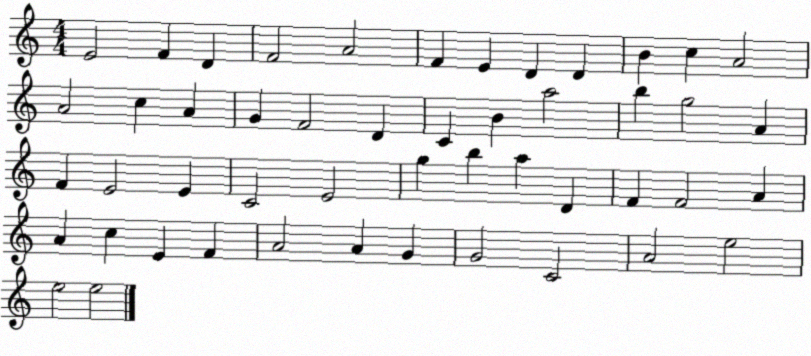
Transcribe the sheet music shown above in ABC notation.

X:1
T:
M:4/4
L:1/8
K:C
E4 F2 D2 | F4 A4 | F2 E2 D2 D2 | B2 c2 A4 |
A4 c2 A2 | G2 F4 D2 | C2 B2 a4 | b2 g4 A2 |
F2 E4 E2 | C4 E4 | g2 b2 a2 D2 | F2 F4 A2 |
A2 c2 E2 F2 | A4 A2 G2 | G4 C4 | A4 e4 |
e4 e4 |]